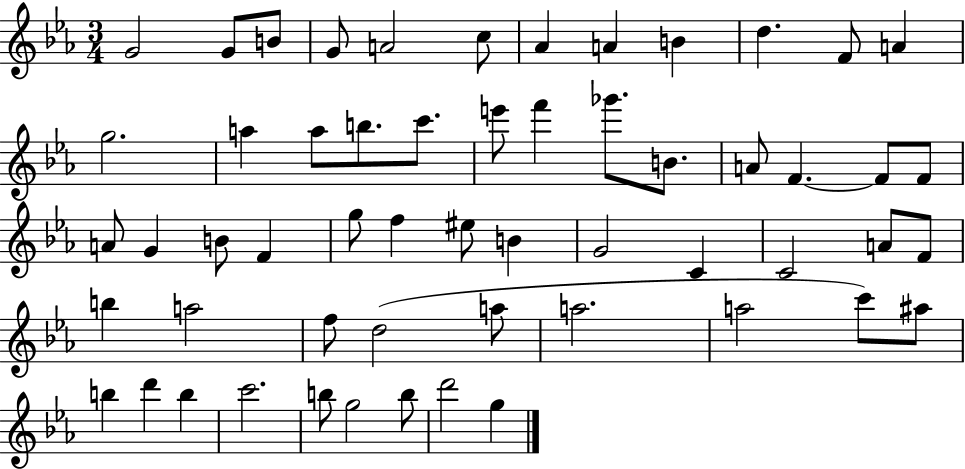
G4/h G4/e B4/e G4/e A4/h C5/e Ab4/q A4/q B4/q D5/q. F4/e A4/q G5/h. A5/q A5/e B5/e. C6/e. E6/e F6/q Gb6/e. B4/e. A4/e F4/q. F4/e F4/e A4/e G4/q B4/e F4/q G5/e F5/q E#5/e B4/q G4/h C4/q C4/h A4/e F4/e B5/q A5/h F5/e D5/h A5/e A5/h. A5/h C6/e A#5/e B5/q D6/q B5/q C6/h. B5/e G5/h B5/e D6/h G5/q